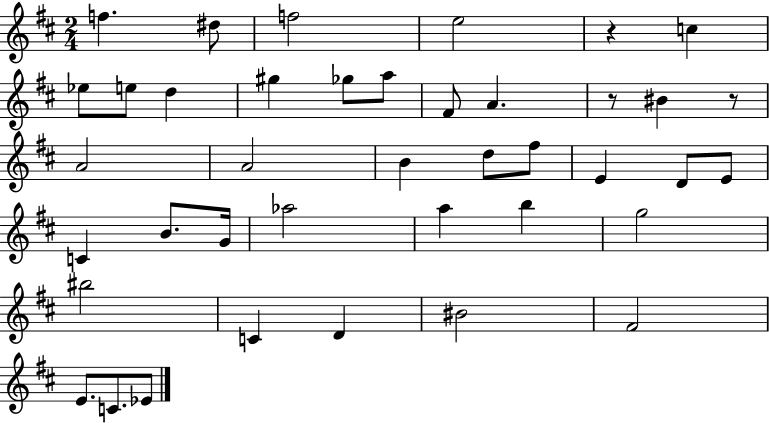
{
  \clef treble
  \numericTimeSignature
  \time 2/4
  \key d \major
  f''4. dis''8 | f''2 | e''2 | r4 c''4 | \break ees''8 e''8 d''4 | gis''4 ges''8 a''8 | fis'8 a'4. | r8 bis'4 r8 | \break a'2 | a'2 | b'4 d''8 fis''8 | e'4 d'8 e'8 | \break c'4 b'8. g'16 | aes''2 | a''4 b''4 | g''2 | \break bis''2 | c'4 d'4 | bis'2 | fis'2 | \break e'8. c'8. ees'8 | \bar "|."
}